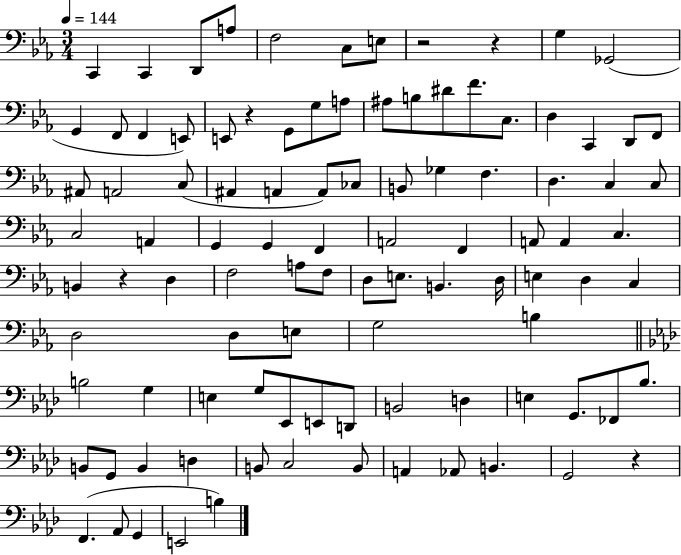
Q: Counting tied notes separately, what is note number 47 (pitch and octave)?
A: A2